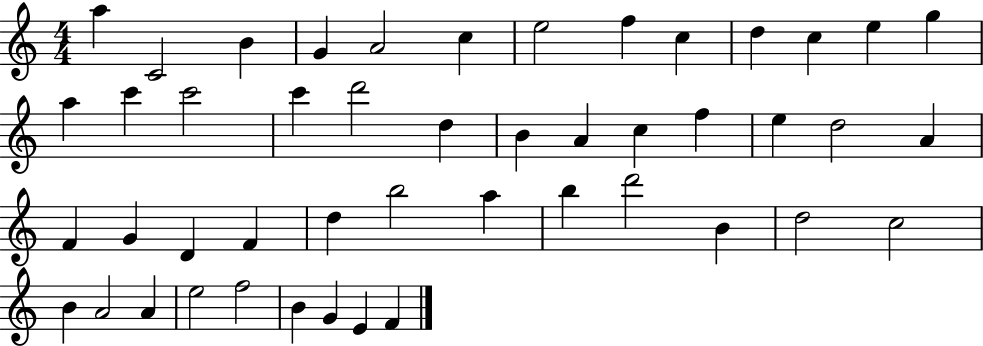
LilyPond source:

{
  \clef treble
  \numericTimeSignature
  \time 4/4
  \key c \major
  a''4 c'2 b'4 | g'4 a'2 c''4 | e''2 f''4 c''4 | d''4 c''4 e''4 g''4 | \break a''4 c'''4 c'''2 | c'''4 d'''2 d''4 | b'4 a'4 c''4 f''4 | e''4 d''2 a'4 | \break f'4 g'4 d'4 f'4 | d''4 b''2 a''4 | b''4 d'''2 b'4 | d''2 c''2 | \break b'4 a'2 a'4 | e''2 f''2 | b'4 g'4 e'4 f'4 | \bar "|."
}